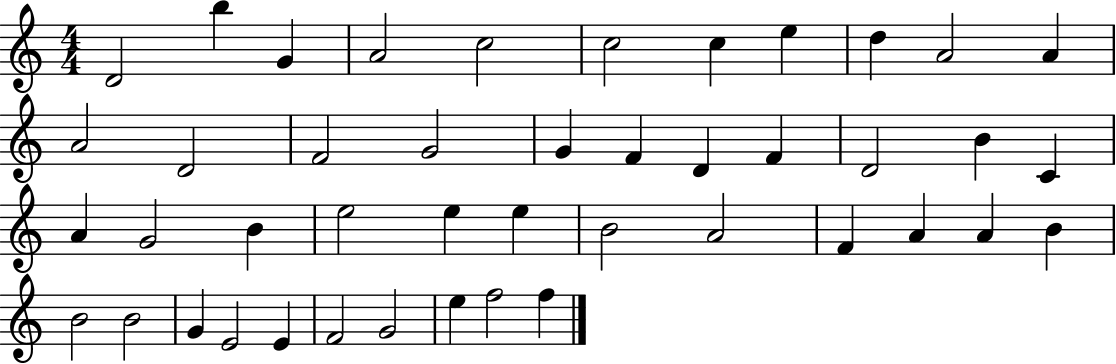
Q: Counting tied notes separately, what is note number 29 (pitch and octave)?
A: B4